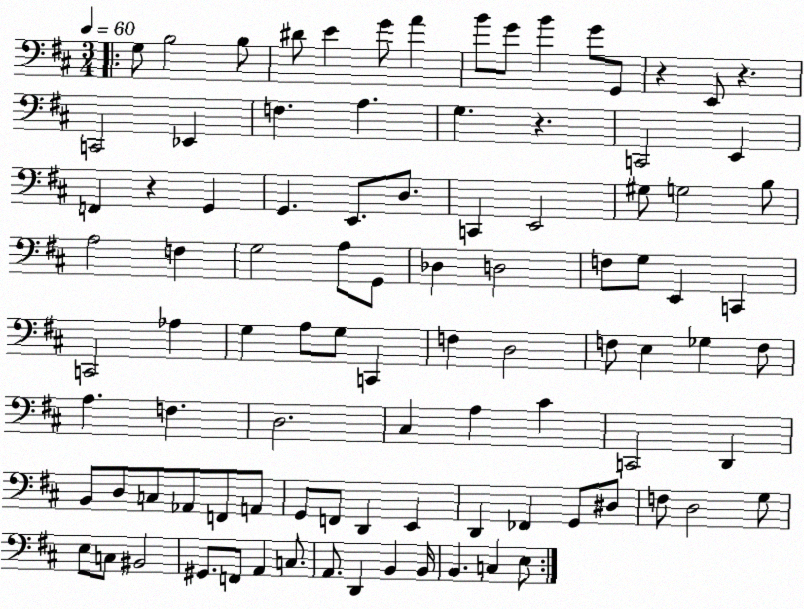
X:1
T:
M:3/4
L:1/8
Q:1/4=60
K:D clef=bass
|: G, B,4 B, | ^D E2 G A2 | B G B2 G G,, | z2 E,, z3 |
=C,,4 _E,,2 | =F,3 A,3 | G,3 z3 | =C,,4 E,,2 |
=F,,2 z2 G,,2 | G,,3 E,,3/2 D,3/2 | =C,,2 E,,4 | ^G, =G,4 B, |
A,4 =F,2 | G,4 A, G,, | _D,2 =D,4 | =F, G, E,,2 =C,,2 |
=C,,4 _A,2 | G,2 A, G, =C,,2 | =F,2 D,4 | =F, E,2 _G,2 =F, |
A,3 =F,3 | D,6 | C,2 A,2 C2 | =C,,4 D,,2 |
B,, D, =C, _A,, =F,, =A,, | G,, =F,, D,,2 E,,2 | D,,2 _F,,2 G,, ^D, | =F, D,4 G, |
E, =C, ^B,,4 | ^G,,3/2 =F,, A,,2 =C,3/2 | A,,3/2 D,,2 B,,2 B,,/2 | B,,3 =C,2 E, :|